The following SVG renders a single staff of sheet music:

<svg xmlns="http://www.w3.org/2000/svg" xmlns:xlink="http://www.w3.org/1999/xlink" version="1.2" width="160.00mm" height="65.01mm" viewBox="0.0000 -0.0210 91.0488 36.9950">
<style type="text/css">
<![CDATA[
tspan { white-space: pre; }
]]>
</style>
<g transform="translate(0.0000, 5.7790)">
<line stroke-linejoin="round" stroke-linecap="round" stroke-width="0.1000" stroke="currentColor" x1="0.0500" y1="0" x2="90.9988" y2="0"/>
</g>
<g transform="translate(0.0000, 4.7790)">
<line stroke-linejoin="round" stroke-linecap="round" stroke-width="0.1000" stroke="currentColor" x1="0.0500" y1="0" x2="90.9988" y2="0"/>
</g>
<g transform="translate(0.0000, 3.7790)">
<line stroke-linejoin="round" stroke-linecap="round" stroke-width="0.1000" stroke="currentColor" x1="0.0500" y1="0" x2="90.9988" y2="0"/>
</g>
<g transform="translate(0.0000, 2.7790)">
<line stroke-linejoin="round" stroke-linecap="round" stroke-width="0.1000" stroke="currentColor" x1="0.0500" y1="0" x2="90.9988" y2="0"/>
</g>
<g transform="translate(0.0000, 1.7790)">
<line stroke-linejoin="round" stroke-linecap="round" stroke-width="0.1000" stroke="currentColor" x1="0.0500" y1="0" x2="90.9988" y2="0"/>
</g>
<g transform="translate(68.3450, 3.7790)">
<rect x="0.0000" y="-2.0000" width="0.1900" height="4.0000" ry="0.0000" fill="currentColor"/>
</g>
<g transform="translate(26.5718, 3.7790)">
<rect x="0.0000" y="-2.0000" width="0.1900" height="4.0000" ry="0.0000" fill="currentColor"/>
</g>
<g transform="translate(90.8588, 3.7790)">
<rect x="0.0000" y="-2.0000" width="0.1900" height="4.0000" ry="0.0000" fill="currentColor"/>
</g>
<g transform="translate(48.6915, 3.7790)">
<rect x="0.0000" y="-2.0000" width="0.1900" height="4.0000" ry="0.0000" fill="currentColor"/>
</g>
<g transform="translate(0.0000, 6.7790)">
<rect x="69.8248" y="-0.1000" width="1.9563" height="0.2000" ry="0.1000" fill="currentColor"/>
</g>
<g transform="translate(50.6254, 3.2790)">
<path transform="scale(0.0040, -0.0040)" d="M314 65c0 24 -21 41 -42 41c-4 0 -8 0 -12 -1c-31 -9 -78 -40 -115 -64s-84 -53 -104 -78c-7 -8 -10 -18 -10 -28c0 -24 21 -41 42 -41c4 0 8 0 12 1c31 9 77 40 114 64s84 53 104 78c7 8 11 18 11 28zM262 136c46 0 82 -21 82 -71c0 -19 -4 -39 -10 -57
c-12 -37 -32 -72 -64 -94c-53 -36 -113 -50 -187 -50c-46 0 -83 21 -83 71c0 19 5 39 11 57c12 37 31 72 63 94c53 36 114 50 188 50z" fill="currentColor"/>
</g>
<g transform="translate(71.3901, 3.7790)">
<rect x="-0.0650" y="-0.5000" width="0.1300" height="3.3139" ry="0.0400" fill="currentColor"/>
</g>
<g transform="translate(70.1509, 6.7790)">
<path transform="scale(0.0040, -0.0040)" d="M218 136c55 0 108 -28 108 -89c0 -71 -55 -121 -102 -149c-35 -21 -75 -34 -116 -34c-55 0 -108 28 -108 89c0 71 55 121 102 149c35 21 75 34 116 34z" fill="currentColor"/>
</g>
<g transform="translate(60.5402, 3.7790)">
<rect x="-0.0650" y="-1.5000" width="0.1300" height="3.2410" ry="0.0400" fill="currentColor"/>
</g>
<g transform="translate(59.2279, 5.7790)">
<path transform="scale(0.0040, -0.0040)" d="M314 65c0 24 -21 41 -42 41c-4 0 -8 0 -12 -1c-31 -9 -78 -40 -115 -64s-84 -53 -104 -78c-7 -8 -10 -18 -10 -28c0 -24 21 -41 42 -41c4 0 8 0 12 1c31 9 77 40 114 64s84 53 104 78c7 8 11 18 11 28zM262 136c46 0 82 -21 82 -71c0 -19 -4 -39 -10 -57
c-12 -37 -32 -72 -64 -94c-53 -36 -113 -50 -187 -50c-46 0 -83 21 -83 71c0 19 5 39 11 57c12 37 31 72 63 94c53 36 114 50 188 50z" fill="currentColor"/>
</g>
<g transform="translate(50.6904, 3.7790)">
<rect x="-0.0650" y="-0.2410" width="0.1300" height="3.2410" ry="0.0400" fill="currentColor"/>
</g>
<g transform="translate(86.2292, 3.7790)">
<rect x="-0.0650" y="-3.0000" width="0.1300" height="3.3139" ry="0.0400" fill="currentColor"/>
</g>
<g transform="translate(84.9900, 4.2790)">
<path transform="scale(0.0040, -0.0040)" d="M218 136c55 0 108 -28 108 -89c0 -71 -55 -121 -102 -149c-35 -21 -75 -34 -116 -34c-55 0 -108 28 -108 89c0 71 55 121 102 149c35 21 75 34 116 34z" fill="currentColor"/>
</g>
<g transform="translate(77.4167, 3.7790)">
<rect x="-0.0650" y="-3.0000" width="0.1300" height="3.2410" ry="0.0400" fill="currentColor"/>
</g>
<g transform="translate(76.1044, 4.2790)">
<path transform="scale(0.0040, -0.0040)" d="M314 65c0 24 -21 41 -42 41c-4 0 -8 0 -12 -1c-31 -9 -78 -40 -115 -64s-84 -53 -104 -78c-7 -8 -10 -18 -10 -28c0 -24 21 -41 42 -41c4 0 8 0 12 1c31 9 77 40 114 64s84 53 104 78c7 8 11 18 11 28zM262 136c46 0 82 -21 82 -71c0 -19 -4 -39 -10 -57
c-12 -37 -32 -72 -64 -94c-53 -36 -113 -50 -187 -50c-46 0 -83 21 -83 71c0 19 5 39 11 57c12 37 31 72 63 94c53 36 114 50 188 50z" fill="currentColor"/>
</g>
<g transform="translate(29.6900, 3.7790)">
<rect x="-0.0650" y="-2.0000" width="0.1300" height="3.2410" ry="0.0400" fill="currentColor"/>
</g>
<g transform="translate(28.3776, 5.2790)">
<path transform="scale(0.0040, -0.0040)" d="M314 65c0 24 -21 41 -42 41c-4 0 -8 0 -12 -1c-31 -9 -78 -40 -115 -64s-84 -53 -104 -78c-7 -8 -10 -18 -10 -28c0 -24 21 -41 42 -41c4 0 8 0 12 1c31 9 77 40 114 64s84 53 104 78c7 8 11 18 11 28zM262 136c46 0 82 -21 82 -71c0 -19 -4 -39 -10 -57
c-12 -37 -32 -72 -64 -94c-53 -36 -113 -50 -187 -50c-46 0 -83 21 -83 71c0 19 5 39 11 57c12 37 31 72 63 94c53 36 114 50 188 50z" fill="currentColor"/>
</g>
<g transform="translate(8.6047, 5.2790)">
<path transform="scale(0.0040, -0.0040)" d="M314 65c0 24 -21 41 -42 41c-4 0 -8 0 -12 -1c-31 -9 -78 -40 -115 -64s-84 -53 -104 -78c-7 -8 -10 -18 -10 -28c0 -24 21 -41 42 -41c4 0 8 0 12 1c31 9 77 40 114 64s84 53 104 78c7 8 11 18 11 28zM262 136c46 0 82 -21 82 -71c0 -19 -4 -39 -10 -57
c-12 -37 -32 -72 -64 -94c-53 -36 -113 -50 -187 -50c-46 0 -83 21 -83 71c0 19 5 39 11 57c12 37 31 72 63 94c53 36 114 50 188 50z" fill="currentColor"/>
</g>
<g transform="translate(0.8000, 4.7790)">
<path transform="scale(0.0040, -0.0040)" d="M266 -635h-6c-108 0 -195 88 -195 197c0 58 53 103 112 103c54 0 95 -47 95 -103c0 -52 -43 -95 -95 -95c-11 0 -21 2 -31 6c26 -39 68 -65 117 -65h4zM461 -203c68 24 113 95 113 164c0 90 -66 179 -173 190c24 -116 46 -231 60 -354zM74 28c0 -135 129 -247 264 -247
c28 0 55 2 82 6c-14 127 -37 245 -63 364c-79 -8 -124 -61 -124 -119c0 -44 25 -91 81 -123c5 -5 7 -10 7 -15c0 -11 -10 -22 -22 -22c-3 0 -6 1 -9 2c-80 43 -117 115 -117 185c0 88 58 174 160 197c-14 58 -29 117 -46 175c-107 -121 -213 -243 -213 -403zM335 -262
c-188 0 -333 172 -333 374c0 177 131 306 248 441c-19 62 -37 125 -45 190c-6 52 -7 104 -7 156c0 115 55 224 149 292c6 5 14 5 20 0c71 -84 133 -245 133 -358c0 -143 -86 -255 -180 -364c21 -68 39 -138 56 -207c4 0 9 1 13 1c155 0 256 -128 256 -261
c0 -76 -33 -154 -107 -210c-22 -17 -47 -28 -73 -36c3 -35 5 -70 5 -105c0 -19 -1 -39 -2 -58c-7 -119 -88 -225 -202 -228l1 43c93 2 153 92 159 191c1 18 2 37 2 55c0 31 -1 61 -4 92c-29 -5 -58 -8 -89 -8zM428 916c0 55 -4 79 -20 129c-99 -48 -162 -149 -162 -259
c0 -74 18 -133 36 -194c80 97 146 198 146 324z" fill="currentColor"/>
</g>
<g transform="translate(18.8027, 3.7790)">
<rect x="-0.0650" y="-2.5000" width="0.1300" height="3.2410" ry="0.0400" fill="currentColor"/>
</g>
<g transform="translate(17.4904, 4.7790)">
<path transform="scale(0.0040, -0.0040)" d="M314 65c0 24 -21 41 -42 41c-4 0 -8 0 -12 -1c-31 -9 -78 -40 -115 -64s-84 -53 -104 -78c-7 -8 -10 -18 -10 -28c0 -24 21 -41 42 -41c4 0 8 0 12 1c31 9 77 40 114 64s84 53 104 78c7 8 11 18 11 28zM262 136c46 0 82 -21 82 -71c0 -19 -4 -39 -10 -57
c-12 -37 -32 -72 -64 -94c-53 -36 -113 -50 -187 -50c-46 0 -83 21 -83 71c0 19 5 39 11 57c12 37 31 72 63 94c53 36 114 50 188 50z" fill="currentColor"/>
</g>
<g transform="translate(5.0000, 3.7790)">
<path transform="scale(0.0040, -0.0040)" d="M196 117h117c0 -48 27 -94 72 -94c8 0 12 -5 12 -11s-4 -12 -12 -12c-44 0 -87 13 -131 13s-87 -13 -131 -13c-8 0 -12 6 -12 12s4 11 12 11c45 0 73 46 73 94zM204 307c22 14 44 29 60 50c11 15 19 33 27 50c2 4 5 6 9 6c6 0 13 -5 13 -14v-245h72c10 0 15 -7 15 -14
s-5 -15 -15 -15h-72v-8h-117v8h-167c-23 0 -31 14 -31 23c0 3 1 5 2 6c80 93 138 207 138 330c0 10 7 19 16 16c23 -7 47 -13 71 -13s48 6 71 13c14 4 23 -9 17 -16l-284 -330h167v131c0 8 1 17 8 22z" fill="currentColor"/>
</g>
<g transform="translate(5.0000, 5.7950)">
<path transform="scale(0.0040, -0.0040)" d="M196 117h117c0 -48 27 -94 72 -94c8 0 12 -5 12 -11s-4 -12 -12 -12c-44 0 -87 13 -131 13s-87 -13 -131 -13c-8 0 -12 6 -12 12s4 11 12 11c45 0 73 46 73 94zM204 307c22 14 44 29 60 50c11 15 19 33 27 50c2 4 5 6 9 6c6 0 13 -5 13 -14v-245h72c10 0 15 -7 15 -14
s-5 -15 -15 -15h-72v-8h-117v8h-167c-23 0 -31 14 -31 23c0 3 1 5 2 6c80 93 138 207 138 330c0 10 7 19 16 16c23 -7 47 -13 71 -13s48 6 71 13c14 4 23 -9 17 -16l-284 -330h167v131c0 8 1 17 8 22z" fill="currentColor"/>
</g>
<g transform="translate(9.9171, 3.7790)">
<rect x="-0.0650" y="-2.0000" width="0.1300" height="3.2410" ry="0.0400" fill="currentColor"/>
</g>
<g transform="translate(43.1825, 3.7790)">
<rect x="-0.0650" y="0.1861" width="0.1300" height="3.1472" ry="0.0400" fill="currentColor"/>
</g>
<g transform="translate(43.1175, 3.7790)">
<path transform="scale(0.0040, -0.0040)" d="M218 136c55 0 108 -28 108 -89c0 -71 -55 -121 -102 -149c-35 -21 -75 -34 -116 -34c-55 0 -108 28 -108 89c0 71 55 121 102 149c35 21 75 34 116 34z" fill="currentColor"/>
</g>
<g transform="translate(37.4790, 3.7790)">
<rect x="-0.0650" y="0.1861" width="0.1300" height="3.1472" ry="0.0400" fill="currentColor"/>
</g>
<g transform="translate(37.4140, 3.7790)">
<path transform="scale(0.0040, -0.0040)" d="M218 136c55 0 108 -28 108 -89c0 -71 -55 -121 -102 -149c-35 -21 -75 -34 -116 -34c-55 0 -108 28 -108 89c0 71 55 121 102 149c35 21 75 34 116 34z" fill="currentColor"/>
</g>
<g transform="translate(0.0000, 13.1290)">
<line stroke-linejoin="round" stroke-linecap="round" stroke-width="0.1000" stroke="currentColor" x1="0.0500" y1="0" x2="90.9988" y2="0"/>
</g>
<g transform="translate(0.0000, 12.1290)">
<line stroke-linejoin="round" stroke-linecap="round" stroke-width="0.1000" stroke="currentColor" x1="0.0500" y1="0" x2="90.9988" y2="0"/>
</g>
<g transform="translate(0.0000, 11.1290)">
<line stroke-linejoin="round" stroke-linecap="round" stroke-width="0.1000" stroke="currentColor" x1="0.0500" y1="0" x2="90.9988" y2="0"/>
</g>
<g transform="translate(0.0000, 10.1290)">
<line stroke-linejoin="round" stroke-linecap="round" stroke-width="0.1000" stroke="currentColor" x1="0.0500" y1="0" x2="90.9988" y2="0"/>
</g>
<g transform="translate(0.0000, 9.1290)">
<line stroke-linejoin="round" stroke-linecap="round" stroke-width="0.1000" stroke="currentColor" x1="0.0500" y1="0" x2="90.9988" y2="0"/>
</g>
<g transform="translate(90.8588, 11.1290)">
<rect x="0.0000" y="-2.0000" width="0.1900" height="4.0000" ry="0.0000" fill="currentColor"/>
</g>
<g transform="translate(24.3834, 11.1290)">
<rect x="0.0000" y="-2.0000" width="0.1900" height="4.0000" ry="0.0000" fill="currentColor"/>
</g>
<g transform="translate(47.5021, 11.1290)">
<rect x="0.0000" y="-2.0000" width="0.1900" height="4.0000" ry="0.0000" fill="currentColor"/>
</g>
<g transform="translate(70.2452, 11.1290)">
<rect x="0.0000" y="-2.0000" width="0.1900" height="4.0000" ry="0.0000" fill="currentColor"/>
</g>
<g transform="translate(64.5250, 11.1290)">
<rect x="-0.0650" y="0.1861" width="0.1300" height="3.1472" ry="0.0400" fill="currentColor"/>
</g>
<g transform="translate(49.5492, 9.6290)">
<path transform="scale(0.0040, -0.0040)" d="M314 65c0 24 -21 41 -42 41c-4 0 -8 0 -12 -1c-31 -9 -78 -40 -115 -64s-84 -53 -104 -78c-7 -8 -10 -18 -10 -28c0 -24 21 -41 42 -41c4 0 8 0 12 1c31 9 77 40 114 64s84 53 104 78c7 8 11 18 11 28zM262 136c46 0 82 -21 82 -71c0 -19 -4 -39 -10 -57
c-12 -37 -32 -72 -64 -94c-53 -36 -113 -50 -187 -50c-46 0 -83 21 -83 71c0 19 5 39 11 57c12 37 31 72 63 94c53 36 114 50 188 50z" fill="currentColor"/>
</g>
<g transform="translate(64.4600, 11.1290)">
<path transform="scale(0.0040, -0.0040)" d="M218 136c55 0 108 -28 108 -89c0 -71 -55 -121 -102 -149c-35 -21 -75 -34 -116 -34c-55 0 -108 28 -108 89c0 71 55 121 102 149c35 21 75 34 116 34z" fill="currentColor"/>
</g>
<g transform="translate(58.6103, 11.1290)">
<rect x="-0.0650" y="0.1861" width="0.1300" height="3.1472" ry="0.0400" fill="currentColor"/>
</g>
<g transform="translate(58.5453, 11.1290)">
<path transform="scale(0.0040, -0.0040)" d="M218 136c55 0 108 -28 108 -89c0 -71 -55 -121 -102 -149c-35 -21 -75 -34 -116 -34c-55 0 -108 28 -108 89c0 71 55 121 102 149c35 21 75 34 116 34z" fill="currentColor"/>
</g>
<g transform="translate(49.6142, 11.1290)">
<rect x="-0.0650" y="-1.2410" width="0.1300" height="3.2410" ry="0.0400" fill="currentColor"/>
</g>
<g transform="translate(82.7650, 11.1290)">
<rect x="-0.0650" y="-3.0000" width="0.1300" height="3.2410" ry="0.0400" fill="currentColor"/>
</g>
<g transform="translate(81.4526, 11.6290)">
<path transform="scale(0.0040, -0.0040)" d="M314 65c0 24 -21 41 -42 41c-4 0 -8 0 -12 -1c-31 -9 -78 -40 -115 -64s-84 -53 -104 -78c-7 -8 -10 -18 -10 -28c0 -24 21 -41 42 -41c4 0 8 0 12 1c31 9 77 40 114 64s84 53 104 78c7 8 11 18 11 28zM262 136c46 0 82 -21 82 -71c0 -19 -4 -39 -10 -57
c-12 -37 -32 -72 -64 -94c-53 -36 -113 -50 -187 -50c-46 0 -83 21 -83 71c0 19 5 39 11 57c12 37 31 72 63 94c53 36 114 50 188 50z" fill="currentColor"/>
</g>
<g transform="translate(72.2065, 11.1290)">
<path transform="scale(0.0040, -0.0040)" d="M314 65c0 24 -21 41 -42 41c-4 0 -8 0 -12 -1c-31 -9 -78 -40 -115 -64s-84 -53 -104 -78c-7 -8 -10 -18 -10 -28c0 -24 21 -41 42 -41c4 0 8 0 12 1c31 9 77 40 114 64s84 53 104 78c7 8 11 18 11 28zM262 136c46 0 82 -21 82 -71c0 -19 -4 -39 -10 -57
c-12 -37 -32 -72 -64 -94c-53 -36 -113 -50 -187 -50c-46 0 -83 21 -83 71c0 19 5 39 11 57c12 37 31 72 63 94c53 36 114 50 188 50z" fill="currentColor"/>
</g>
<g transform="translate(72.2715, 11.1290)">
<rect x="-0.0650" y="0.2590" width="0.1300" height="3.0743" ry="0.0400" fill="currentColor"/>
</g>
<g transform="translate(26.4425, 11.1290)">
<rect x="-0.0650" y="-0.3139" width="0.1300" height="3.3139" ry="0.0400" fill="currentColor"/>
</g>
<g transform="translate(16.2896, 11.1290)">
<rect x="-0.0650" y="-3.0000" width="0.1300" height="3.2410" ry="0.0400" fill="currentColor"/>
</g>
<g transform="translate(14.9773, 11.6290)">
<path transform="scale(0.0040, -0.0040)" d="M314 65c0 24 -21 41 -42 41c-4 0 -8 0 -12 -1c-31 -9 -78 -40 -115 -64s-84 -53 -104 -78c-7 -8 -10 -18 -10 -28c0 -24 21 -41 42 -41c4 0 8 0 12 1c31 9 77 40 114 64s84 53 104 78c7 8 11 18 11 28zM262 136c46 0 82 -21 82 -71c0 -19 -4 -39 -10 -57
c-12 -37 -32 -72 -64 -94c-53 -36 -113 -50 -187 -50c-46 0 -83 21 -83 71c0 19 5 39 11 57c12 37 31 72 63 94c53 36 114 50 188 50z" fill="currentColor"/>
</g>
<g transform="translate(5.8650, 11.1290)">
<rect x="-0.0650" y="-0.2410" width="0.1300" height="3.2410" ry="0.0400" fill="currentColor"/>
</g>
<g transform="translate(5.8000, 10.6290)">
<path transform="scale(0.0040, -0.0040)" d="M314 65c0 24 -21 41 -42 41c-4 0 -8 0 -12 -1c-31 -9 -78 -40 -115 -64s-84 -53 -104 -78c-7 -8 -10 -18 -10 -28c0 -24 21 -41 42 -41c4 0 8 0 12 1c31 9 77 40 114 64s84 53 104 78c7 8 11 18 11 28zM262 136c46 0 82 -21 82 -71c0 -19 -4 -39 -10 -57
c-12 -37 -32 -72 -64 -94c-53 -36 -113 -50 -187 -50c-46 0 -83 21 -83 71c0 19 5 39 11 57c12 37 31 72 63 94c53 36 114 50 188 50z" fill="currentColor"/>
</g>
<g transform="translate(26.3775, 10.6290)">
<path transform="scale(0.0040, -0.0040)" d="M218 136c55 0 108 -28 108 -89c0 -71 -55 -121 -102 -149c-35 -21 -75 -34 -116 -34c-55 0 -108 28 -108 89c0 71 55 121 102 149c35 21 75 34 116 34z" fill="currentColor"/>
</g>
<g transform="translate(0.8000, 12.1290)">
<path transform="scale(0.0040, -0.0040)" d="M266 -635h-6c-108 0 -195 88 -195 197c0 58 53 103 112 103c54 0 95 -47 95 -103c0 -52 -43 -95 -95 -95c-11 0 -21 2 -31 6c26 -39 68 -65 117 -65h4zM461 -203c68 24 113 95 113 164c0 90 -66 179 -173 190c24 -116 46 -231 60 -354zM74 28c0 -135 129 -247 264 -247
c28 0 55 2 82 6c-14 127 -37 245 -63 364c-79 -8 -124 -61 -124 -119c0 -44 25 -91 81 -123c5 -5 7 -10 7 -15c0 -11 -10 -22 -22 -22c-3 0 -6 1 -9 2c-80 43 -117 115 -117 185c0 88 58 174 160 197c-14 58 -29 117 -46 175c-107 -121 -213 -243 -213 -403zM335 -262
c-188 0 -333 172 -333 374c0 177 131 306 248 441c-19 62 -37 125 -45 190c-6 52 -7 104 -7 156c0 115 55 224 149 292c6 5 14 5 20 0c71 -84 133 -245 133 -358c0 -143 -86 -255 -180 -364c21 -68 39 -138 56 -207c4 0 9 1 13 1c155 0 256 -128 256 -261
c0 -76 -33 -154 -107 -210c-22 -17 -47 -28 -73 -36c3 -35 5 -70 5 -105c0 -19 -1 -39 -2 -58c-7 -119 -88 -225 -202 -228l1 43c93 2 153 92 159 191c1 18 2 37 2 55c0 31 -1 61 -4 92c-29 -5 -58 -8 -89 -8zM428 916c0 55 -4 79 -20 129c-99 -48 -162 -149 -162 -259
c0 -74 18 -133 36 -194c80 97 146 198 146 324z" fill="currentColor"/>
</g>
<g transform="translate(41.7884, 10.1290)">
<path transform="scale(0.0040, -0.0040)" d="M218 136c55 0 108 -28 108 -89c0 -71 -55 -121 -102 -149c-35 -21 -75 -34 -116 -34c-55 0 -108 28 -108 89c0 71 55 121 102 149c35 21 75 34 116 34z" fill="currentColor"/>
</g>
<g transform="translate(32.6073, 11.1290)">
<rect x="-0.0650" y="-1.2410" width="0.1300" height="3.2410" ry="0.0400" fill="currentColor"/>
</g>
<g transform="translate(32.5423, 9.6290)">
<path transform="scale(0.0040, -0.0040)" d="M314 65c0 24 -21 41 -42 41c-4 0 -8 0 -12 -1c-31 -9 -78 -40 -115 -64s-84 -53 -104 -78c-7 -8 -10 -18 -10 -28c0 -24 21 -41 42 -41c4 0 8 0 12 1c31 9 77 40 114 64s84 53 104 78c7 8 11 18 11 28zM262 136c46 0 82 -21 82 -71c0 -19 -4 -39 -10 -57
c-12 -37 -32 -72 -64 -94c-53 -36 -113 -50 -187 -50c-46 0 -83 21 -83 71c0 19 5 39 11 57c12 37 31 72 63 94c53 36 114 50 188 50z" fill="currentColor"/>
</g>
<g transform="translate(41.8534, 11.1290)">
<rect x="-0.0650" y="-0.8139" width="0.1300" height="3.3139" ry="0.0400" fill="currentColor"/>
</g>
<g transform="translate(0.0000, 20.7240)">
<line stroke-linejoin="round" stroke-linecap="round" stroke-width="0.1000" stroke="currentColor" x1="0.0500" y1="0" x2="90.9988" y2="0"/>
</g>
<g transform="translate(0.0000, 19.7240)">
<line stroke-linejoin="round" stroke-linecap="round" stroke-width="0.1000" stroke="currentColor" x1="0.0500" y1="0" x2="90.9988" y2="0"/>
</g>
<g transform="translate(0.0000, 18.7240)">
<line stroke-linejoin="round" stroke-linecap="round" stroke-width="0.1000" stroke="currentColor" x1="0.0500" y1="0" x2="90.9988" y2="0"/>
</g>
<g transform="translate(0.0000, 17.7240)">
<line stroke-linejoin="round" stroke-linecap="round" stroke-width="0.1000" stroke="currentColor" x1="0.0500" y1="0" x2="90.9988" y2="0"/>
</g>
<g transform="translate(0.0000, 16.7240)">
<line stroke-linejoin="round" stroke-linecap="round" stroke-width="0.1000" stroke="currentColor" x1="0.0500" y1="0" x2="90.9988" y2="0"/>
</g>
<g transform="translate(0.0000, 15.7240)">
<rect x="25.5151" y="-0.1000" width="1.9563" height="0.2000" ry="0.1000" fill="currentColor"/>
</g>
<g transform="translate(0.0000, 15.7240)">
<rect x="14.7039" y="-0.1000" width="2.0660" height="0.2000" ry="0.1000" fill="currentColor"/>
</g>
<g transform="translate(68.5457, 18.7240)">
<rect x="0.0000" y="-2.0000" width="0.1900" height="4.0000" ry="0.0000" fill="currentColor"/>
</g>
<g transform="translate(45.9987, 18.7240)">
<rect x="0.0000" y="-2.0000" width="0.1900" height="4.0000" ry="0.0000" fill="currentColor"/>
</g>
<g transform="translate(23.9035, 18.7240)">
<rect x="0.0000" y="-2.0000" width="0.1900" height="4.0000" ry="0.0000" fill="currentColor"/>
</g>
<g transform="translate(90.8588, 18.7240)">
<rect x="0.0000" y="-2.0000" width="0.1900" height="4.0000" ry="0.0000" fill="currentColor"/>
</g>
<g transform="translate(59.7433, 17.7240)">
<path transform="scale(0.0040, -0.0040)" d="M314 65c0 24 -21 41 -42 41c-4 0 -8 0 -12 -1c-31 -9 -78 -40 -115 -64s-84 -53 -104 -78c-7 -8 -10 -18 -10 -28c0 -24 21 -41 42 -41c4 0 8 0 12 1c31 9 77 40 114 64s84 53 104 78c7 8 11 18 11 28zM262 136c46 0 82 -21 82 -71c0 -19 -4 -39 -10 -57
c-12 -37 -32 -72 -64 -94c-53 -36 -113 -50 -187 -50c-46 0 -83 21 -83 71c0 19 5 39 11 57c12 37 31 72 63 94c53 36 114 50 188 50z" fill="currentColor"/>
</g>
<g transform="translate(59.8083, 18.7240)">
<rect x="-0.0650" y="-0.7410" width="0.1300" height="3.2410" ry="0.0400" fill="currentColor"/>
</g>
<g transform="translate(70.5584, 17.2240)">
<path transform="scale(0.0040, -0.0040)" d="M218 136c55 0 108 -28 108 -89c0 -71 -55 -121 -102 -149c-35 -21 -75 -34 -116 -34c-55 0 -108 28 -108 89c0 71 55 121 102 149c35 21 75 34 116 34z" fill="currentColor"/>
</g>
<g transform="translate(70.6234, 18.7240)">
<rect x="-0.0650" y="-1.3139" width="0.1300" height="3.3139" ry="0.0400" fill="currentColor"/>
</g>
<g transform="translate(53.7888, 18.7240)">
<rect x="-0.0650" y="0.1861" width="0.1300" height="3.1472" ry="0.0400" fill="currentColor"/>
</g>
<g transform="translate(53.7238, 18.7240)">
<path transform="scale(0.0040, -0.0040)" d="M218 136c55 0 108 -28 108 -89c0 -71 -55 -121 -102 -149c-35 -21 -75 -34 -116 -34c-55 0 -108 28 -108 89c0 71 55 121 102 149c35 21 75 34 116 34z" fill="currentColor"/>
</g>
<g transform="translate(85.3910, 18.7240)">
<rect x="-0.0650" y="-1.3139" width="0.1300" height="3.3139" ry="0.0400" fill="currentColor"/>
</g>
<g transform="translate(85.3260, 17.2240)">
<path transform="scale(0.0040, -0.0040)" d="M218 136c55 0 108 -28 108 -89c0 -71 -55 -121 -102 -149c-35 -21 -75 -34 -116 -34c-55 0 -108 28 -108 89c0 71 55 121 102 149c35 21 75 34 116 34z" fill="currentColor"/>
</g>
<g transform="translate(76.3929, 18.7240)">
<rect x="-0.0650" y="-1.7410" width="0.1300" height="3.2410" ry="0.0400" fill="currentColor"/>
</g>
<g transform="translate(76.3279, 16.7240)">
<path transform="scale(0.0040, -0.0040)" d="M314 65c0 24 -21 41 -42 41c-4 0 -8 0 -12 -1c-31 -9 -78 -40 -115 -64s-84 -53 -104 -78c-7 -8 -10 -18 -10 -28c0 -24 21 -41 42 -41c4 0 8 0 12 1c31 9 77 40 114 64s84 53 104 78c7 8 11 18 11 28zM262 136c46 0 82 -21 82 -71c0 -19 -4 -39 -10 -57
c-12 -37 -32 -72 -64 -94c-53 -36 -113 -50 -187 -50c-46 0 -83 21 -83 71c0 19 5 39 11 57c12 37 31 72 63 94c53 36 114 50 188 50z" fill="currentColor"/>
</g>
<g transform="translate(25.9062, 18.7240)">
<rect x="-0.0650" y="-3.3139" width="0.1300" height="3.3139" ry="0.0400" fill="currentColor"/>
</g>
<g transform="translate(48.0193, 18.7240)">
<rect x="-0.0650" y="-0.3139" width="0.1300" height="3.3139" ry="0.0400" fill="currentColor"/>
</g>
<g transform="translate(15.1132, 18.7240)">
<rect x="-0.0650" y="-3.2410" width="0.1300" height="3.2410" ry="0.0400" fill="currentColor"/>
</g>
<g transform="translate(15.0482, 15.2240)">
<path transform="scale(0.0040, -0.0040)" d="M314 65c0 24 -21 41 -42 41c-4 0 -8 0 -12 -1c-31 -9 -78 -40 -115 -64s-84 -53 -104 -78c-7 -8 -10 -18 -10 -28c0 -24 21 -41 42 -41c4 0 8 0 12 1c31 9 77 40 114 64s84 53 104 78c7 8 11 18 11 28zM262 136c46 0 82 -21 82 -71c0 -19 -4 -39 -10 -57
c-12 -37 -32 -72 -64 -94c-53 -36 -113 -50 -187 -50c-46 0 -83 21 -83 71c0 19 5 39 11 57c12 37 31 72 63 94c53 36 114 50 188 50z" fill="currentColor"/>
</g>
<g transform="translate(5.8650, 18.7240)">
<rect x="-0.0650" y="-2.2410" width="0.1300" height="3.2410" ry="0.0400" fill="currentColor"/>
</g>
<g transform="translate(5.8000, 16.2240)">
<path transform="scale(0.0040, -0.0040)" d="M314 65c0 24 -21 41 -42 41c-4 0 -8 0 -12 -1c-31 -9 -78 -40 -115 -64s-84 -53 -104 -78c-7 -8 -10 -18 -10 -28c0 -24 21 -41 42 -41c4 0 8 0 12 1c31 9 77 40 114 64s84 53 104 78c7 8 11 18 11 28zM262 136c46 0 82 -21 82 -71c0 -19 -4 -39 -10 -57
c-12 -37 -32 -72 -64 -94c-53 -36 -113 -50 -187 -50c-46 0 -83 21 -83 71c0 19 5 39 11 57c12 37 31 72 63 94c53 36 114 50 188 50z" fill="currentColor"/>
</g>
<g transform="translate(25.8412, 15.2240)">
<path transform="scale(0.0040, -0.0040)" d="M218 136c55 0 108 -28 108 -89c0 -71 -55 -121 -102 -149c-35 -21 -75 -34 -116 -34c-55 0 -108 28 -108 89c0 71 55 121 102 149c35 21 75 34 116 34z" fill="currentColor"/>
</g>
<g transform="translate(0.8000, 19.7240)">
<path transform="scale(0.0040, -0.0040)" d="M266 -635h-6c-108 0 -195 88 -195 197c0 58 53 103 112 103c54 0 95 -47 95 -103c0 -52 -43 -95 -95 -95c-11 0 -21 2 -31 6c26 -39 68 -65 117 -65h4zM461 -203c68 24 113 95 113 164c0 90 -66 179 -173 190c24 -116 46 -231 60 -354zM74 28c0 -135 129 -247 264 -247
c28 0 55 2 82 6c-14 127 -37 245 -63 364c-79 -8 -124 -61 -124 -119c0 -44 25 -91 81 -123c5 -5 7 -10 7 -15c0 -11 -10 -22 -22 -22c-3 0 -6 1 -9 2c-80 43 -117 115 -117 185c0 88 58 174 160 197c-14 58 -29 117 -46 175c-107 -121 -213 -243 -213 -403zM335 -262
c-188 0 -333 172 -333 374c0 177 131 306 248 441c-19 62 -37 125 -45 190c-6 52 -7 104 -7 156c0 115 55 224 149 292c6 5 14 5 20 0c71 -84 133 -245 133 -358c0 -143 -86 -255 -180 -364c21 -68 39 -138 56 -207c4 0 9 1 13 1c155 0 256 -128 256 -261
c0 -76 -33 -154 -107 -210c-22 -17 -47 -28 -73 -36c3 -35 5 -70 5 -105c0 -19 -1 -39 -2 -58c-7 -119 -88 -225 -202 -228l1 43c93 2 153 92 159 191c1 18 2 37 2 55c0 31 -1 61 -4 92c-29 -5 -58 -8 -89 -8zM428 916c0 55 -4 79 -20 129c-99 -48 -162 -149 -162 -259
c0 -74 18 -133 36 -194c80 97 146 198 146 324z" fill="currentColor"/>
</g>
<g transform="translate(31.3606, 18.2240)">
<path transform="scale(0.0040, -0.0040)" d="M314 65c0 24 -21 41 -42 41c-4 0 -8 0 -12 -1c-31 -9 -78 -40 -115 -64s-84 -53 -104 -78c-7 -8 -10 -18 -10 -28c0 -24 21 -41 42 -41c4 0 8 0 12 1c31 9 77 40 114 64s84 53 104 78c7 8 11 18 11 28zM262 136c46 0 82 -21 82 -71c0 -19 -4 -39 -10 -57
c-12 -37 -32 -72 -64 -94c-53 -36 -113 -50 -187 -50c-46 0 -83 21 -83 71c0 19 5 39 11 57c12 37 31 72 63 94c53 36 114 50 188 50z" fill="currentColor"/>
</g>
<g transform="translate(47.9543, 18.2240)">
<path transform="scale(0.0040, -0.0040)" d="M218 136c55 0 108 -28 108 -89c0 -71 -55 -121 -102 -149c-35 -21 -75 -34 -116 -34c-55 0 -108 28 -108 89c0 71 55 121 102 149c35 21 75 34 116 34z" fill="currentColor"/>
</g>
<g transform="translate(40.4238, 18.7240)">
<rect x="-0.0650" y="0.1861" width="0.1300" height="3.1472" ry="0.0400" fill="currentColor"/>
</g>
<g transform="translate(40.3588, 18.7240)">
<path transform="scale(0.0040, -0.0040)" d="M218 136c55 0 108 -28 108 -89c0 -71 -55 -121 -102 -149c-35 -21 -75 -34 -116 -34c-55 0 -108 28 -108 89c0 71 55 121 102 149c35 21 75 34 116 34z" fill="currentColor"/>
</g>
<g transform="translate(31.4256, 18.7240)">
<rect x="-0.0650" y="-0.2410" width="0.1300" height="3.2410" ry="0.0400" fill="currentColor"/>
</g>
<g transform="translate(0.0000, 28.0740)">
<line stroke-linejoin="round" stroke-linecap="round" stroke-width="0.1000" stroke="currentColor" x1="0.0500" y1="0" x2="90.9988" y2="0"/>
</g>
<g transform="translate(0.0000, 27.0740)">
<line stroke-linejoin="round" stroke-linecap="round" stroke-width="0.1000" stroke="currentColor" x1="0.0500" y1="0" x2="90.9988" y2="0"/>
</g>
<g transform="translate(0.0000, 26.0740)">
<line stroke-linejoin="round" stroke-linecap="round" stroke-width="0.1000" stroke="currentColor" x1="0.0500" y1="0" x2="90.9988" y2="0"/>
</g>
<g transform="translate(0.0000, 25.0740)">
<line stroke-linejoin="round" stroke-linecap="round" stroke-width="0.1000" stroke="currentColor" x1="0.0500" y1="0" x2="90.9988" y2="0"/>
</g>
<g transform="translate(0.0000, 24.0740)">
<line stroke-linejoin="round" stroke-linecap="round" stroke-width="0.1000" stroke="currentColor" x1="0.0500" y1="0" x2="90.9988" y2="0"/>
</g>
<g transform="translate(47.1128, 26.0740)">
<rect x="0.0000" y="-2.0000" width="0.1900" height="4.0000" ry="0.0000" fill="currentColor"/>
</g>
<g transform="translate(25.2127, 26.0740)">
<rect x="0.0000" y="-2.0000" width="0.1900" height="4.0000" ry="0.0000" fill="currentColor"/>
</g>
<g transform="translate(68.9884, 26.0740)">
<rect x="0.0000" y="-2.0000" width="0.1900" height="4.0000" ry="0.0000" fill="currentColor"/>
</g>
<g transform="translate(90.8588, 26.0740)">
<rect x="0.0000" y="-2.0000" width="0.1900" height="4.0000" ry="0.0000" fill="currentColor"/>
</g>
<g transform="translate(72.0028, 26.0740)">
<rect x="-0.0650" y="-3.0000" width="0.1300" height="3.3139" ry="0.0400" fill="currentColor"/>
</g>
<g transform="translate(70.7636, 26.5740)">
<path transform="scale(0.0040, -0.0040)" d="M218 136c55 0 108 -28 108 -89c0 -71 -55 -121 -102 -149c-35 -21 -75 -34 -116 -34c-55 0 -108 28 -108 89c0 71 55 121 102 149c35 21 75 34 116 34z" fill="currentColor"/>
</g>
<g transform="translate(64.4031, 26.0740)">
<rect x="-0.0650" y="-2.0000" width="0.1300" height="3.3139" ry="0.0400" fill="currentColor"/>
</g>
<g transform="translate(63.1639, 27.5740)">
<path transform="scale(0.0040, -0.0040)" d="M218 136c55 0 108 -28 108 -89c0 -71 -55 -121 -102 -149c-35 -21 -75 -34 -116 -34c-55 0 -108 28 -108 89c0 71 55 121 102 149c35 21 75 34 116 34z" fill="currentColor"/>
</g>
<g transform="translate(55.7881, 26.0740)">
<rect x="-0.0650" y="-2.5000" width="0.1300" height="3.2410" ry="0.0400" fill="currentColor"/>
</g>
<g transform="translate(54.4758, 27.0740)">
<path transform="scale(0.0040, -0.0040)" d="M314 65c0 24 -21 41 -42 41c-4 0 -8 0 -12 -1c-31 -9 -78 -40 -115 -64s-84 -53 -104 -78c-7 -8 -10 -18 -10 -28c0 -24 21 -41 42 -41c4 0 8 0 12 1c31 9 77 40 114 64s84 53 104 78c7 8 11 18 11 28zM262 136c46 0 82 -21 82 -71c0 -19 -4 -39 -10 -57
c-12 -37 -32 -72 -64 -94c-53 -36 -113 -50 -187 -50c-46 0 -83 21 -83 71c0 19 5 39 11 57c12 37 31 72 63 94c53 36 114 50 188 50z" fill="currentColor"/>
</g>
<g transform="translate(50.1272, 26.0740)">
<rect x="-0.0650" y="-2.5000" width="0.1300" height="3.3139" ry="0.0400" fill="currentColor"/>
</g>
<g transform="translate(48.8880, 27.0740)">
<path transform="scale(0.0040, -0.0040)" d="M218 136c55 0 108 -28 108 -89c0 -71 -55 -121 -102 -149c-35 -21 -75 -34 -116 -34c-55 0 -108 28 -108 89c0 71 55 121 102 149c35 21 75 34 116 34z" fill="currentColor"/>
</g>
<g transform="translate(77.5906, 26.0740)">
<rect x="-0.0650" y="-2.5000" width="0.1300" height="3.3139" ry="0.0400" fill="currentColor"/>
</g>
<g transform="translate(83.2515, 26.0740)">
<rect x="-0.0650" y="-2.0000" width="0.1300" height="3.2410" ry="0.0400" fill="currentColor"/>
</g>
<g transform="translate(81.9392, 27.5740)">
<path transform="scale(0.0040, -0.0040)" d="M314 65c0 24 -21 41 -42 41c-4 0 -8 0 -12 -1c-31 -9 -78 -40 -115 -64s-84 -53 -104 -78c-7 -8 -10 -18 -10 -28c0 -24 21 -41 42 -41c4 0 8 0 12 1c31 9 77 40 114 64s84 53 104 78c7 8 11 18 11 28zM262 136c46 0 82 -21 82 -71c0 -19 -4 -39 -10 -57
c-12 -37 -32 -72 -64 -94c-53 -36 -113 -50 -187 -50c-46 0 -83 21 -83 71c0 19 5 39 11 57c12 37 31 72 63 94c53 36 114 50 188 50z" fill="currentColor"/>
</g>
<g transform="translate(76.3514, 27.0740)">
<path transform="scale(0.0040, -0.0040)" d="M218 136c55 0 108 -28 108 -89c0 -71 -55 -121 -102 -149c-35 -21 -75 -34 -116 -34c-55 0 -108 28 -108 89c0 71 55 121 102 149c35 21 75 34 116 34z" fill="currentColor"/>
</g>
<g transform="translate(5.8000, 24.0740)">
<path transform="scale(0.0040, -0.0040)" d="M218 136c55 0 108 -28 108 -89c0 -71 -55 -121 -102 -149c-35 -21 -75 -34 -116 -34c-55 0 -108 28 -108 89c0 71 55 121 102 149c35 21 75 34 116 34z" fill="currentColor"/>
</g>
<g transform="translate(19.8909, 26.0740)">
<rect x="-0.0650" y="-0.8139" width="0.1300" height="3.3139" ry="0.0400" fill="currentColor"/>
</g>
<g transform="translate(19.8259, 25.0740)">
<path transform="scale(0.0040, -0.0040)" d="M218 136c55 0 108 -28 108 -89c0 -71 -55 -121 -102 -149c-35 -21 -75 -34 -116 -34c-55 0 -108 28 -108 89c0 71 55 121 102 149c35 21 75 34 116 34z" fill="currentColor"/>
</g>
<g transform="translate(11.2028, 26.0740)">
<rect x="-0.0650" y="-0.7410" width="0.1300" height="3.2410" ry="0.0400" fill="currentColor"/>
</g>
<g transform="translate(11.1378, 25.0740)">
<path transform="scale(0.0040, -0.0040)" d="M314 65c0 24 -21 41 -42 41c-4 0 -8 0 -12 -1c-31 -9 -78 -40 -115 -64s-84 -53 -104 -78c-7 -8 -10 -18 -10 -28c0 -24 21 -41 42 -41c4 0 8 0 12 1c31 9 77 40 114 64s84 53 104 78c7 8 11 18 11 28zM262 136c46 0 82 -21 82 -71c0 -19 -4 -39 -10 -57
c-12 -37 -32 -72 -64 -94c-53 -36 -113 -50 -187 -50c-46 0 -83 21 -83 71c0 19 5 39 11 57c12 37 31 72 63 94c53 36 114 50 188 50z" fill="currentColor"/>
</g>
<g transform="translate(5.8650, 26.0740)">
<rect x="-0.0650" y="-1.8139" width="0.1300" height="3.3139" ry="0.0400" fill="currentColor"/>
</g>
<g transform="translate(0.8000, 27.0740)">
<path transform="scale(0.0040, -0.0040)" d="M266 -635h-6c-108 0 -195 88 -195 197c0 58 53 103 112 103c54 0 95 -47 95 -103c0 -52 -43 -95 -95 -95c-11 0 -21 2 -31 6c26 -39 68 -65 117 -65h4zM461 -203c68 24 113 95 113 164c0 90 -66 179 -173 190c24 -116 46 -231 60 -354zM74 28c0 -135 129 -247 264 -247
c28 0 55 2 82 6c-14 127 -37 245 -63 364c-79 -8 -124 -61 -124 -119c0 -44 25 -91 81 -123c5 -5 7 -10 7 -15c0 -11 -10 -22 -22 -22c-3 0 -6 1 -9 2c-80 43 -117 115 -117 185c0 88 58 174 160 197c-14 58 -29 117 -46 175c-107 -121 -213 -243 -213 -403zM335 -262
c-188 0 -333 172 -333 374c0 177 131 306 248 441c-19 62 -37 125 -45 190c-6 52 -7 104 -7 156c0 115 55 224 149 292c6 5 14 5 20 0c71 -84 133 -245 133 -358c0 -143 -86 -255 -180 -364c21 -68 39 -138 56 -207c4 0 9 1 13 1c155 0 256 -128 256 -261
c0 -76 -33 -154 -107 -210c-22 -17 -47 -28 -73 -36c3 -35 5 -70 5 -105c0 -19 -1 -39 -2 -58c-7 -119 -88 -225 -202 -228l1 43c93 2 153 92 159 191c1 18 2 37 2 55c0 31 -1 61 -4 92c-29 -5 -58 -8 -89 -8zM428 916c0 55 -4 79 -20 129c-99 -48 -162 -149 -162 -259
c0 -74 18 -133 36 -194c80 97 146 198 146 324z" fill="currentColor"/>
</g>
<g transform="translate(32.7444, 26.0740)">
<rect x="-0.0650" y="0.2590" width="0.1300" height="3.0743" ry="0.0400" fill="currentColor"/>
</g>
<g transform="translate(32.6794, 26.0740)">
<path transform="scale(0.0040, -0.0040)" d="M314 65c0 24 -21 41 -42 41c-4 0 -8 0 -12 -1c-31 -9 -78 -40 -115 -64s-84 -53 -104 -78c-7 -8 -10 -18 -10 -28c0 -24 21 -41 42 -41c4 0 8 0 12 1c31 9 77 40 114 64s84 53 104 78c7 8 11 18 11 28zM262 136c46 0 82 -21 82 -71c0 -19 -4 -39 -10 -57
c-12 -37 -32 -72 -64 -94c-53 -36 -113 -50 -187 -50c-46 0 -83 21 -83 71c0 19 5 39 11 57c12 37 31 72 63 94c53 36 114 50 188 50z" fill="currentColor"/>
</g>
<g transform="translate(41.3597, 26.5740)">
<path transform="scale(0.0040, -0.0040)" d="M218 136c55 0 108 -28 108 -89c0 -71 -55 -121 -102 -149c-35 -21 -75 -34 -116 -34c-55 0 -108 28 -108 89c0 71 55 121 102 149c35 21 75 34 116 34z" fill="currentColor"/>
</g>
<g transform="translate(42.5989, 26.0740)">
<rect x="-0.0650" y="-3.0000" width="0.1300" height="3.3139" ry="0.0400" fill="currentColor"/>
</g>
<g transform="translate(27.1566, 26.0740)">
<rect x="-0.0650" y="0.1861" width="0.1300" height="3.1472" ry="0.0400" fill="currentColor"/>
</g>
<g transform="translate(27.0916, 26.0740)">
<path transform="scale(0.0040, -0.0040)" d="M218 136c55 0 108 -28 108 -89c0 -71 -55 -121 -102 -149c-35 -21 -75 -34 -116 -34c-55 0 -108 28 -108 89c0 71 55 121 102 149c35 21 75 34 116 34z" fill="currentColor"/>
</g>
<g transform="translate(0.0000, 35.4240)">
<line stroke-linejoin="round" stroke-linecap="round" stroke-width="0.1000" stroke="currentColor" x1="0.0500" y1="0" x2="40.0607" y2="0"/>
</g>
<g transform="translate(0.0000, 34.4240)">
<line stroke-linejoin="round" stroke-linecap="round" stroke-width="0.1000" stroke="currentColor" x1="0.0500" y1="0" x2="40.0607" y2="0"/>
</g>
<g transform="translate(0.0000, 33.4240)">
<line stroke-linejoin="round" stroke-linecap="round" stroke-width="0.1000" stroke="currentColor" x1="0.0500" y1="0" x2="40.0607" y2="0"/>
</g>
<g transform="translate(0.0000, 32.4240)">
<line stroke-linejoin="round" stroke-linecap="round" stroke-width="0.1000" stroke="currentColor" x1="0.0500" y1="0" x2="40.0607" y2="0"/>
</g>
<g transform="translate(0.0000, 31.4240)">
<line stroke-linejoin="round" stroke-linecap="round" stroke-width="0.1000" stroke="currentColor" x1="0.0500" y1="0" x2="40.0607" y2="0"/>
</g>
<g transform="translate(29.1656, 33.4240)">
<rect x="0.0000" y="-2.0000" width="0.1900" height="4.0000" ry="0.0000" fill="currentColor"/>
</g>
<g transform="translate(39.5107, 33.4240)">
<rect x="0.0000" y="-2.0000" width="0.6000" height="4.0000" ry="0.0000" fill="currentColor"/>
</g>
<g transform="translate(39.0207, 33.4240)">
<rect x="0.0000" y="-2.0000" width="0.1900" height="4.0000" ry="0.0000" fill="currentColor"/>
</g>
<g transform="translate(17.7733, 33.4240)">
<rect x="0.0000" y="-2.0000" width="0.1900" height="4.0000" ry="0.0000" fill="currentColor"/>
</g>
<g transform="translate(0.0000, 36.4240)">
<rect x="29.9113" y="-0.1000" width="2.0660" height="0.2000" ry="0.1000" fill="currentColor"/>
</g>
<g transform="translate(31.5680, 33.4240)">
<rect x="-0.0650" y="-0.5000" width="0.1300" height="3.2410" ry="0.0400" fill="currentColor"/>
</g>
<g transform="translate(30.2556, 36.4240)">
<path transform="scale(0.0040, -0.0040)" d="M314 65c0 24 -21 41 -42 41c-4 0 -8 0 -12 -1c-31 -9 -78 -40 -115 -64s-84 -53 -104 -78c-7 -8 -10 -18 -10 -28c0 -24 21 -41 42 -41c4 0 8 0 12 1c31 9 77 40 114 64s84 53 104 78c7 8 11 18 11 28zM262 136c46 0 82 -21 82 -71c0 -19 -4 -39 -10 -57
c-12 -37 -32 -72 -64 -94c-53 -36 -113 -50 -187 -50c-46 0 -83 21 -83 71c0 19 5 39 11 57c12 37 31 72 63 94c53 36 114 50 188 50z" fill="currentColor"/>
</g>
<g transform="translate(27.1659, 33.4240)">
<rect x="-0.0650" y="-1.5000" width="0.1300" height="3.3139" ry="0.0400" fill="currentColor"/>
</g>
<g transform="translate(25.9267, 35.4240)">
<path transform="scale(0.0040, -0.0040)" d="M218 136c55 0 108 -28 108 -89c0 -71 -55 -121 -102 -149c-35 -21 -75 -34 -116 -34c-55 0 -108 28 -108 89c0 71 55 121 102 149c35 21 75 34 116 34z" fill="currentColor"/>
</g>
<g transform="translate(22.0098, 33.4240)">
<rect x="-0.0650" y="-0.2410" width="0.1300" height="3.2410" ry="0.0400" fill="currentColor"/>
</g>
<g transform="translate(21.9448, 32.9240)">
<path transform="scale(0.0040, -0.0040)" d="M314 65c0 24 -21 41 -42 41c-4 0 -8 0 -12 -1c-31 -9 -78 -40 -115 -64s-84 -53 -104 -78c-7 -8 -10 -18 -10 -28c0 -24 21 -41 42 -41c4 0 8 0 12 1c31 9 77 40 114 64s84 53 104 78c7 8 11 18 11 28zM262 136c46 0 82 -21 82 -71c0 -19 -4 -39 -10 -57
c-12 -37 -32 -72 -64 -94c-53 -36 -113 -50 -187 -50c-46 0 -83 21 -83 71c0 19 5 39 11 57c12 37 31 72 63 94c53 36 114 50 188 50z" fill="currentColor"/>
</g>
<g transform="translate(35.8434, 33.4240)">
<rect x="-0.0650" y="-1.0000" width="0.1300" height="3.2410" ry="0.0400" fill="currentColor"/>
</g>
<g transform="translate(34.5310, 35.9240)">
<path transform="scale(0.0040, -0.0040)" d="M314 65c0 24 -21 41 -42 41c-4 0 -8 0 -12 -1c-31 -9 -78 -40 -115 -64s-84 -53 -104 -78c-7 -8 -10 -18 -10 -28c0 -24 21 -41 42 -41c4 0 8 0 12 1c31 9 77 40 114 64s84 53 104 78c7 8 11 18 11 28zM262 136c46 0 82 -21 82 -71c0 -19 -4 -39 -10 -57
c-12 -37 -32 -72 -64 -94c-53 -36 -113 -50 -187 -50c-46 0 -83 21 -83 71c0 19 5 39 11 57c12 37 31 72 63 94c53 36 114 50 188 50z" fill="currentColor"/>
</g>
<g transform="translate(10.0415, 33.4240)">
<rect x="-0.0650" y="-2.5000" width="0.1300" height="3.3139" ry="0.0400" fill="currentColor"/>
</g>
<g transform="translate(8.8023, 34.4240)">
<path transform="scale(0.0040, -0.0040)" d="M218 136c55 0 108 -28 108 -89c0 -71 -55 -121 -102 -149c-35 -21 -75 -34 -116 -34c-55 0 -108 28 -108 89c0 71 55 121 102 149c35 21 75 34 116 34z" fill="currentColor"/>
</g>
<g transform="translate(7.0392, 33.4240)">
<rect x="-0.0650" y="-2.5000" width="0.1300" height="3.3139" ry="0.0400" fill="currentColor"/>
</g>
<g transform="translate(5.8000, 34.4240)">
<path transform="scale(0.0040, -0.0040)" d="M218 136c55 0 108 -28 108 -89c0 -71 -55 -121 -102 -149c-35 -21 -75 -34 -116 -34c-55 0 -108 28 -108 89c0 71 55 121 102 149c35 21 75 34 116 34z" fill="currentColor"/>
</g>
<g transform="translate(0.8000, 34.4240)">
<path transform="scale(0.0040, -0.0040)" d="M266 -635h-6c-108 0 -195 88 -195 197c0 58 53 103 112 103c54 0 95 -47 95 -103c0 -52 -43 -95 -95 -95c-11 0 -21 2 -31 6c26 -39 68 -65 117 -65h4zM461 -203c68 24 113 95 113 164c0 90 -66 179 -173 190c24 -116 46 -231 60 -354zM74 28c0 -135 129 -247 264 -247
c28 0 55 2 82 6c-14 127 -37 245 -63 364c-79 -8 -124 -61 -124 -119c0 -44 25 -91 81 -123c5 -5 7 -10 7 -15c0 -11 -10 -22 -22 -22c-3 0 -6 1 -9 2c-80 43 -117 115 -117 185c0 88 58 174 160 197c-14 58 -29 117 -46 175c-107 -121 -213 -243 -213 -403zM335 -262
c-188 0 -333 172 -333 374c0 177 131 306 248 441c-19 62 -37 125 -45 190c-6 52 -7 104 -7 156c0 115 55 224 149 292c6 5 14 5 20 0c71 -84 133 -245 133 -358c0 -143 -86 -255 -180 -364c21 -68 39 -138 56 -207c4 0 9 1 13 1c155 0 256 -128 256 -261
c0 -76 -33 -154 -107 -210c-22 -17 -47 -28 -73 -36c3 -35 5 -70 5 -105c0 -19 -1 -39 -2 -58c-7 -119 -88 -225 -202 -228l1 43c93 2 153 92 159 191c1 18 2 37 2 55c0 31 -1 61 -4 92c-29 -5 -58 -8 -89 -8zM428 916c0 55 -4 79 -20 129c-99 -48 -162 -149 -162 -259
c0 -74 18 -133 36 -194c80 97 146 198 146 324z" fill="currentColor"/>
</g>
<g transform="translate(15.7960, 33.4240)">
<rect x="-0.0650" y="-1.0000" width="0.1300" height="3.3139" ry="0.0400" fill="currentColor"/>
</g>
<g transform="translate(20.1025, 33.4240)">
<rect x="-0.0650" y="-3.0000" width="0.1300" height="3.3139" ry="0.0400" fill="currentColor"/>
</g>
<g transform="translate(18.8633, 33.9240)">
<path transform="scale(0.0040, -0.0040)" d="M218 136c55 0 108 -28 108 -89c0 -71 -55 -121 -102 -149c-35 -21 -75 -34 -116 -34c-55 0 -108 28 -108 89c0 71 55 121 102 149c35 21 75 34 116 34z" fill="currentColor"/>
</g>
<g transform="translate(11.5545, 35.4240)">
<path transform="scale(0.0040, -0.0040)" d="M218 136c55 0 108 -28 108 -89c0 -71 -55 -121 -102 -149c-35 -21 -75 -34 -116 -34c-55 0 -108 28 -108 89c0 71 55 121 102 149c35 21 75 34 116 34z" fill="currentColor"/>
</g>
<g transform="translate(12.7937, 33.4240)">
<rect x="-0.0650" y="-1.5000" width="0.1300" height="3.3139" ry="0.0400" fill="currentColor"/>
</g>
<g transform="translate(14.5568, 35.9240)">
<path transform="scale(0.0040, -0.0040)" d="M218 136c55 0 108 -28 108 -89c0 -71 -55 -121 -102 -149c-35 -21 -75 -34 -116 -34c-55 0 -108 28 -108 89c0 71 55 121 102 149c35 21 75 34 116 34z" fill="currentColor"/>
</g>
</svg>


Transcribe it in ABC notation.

X:1
T:
M:4/4
L:1/8
K:C
F4 G4 | F4 B2 B2 | c4 E4 | C2 A4 A2 |
c4 A4 | c2 e4 d2 | e4 B2 B2 | B4 A4 |
g4 b4 | b2 c4 B2 | c2 B2 d4 | e2 f4 e2 |
f2 d4 d2 | B2 B4 A2 | G2 G4 F2 | A2 G2 F4 |
G2 G2 E2 D2 | A2 c4 E2 | C4 D4 |]